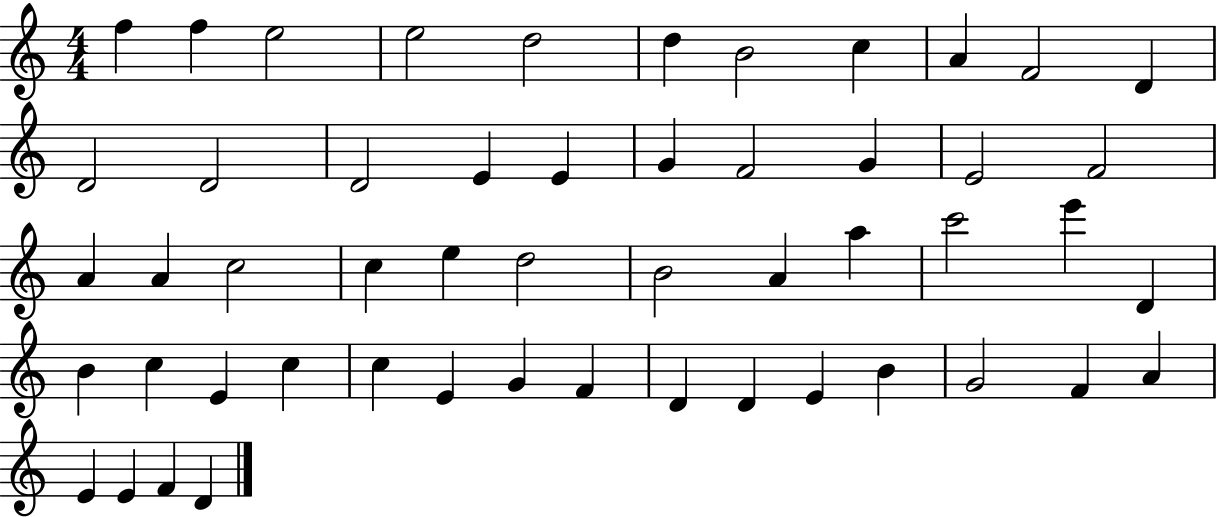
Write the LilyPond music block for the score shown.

{
  \clef treble
  \numericTimeSignature
  \time 4/4
  \key c \major
  f''4 f''4 e''2 | e''2 d''2 | d''4 b'2 c''4 | a'4 f'2 d'4 | \break d'2 d'2 | d'2 e'4 e'4 | g'4 f'2 g'4 | e'2 f'2 | \break a'4 a'4 c''2 | c''4 e''4 d''2 | b'2 a'4 a''4 | c'''2 e'''4 d'4 | \break b'4 c''4 e'4 c''4 | c''4 e'4 g'4 f'4 | d'4 d'4 e'4 b'4 | g'2 f'4 a'4 | \break e'4 e'4 f'4 d'4 | \bar "|."
}